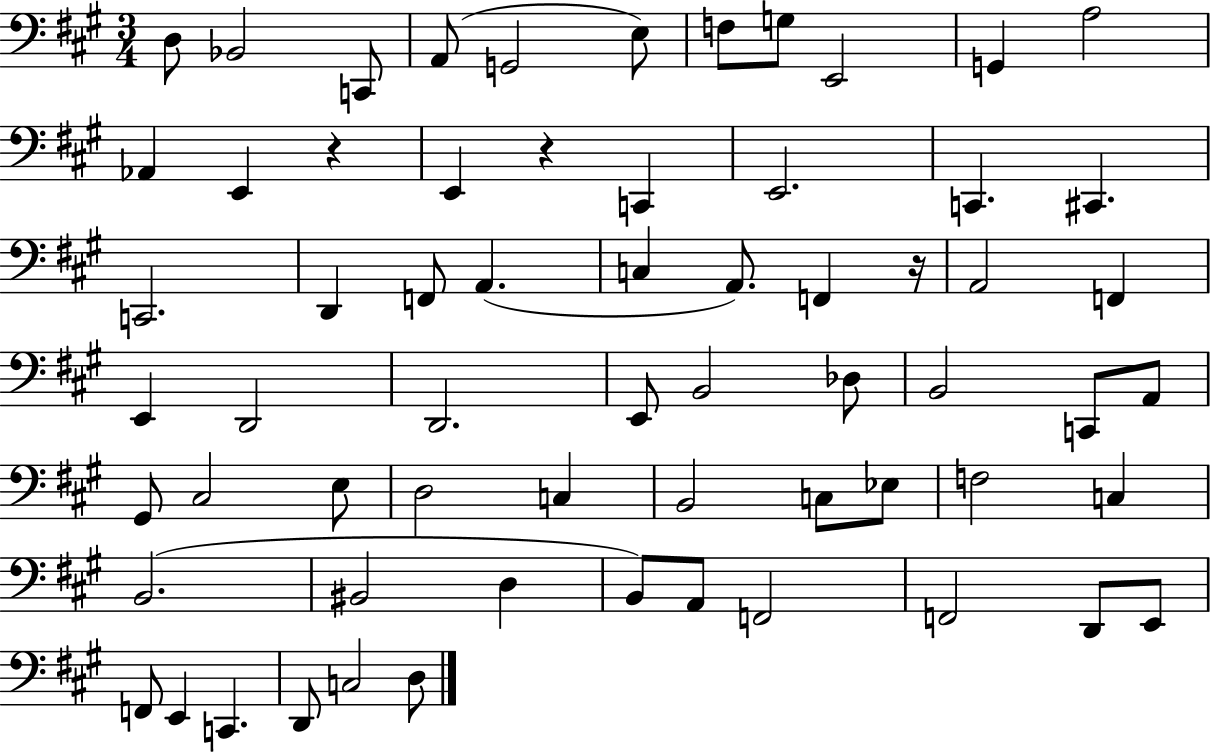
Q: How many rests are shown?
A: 3